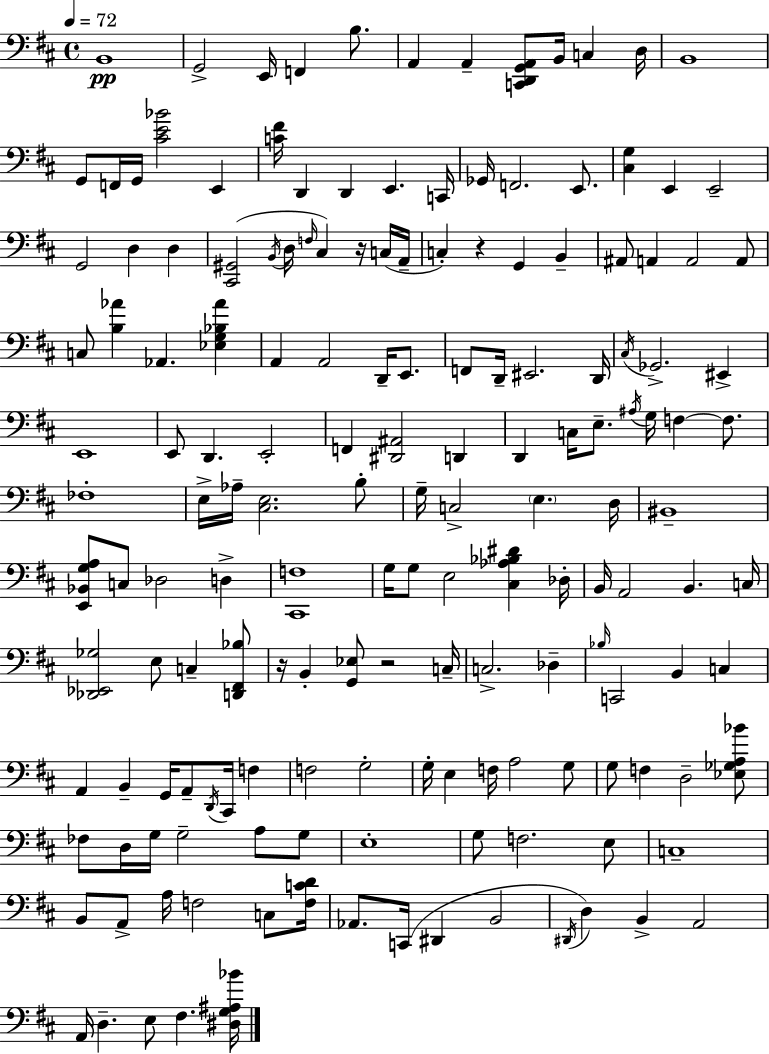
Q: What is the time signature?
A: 4/4